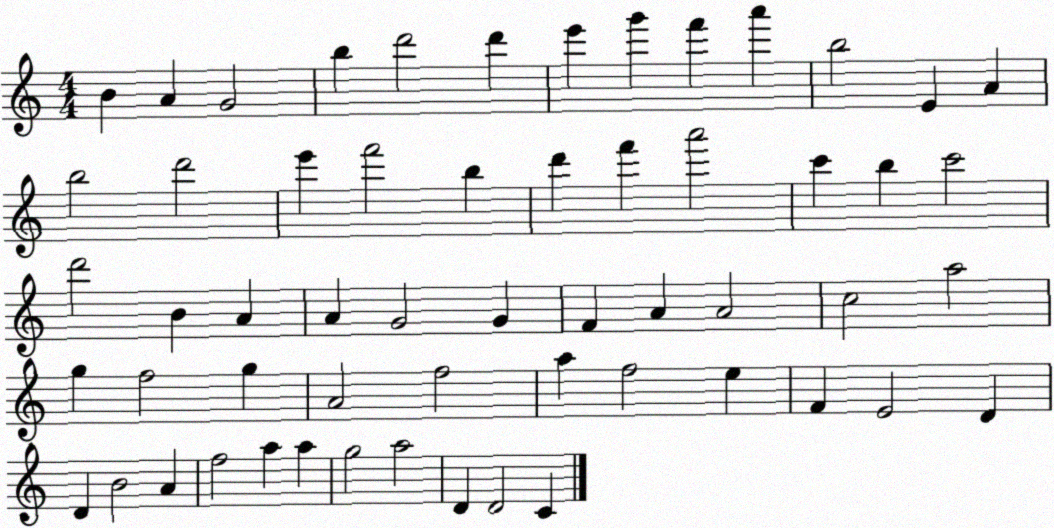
X:1
T:
M:4/4
L:1/8
K:C
B2 A2 G4 | b2 d'4 d'2 | e'2 g'2 f'2 a'2 | b4 E2 A2 |
b4 d'4 | e'2 f'4 b2 | d'2 f'2 a'4 | c'2 b2 c'4 |
d'4 B2 A2 | A2 G4 G2 | F2 A2 A4 | c4 a4 |
g2 f4 g2 | A4 f4 | a2 f4 e2 | F2 E4 D2 |
D2 B4 A2 | f4 a2 a2 | g4 a4 | D2 D4 C2 |]